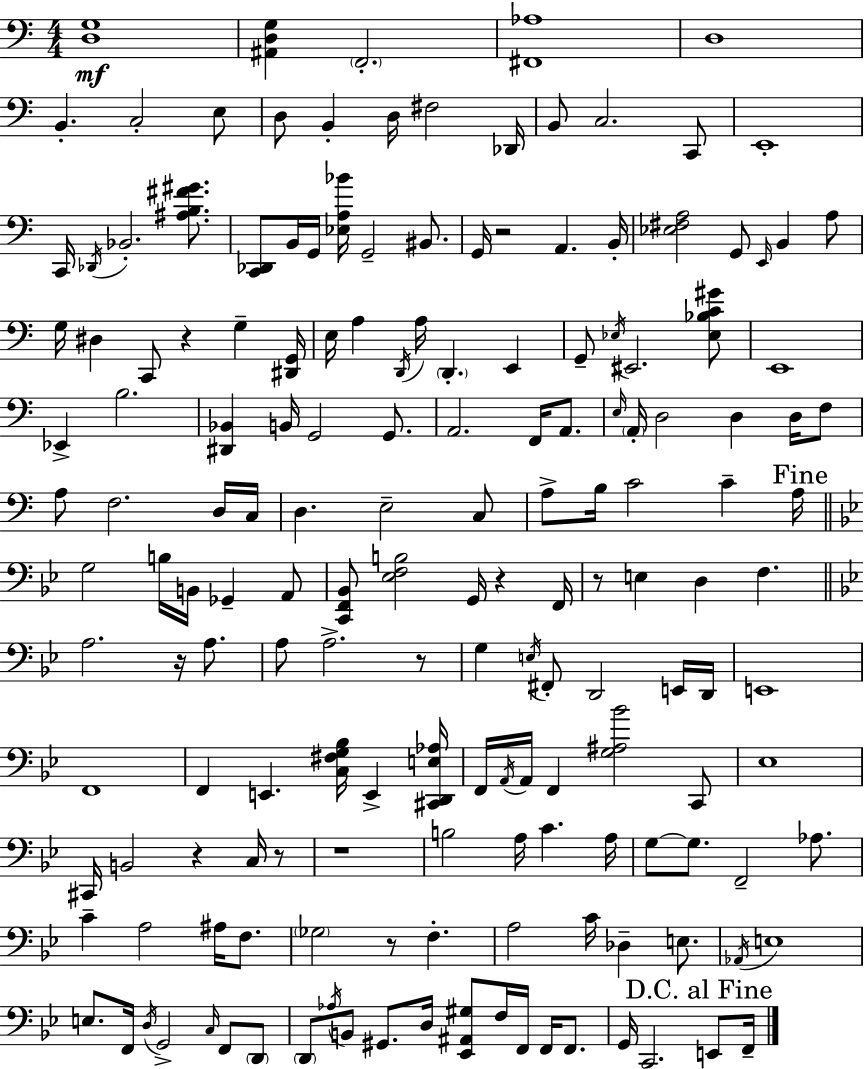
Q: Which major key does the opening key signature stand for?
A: C major